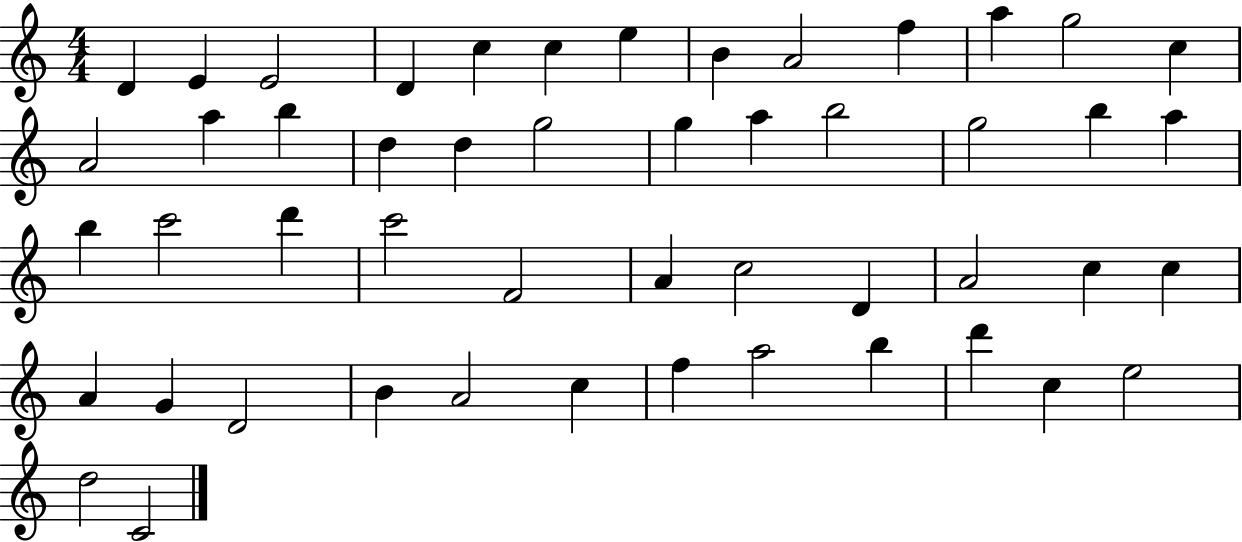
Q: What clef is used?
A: treble